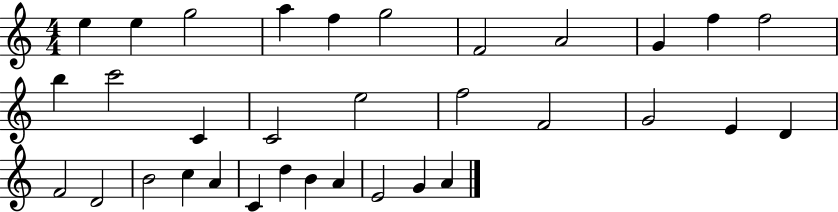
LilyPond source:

{
  \clef treble
  \numericTimeSignature
  \time 4/4
  \key c \major
  e''4 e''4 g''2 | a''4 f''4 g''2 | f'2 a'2 | g'4 f''4 f''2 | \break b''4 c'''2 c'4 | c'2 e''2 | f''2 f'2 | g'2 e'4 d'4 | \break f'2 d'2 | b'2 c''4 a'4 | c'4 d''4 b'4 a'4 | e'2 g'4 a'4 | \break \bar "|."
}